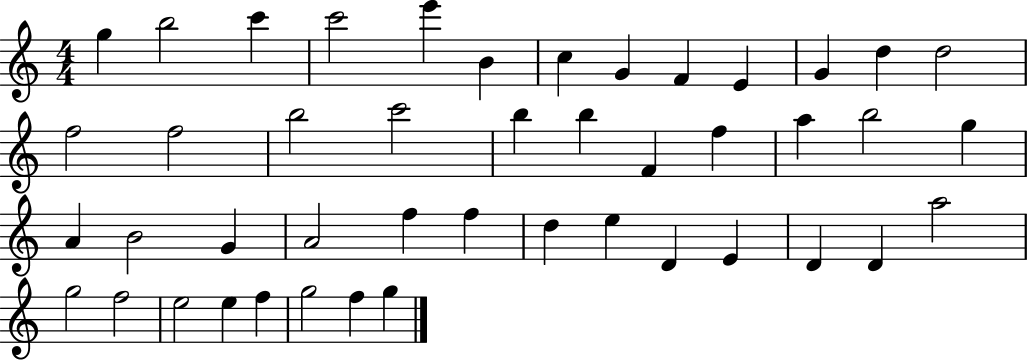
{
  \clef treble
  \numericTimeSignature
  \time 4/4
  \key c \major
  g''4 b''2 c'''4 | c'''2 e'''4 b'4 | c''4 g'4 f'4 e'4 | g'4 d''4 d''2 | \break f''2 f''2 | b''2 c'''2 | b''4 b''4 f'4 f''4 | a''4 b''2 g''4 | \break a'4 b'2 g'4 | a'2 f''4 f''4 | d''4 e''4 d'4 e'4 | d'4 d'4 a''2 | \break g''2 f''2 | e''2 e''4 f''4 | g''2 f''4 g''4 | \bar "|."
}